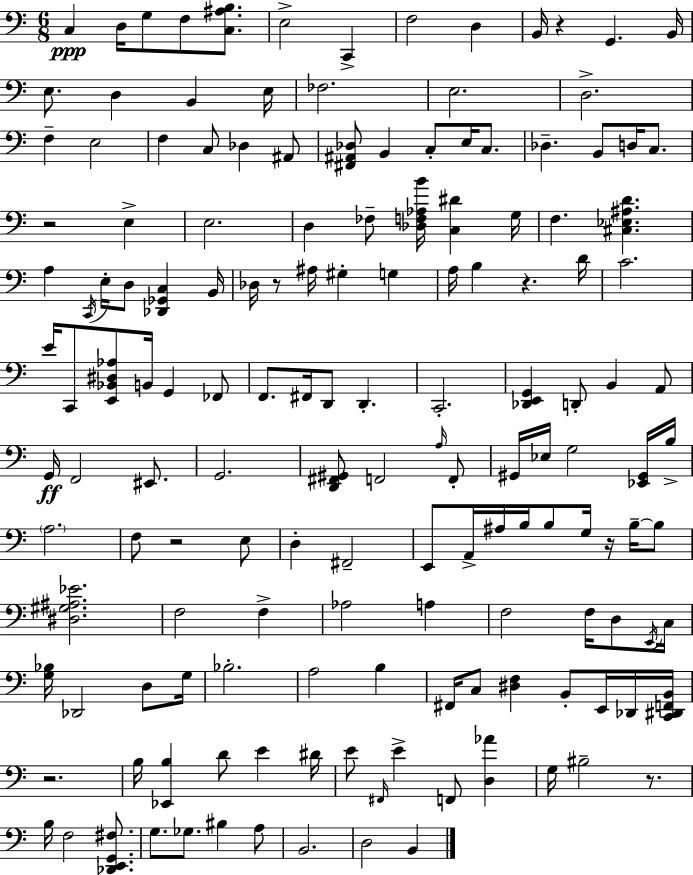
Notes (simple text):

C3/q D3/s G3/e F3/e [C3,A#3,B3]/e. E3/h C2/q F3/h D3/q B2/s R/q G2/q. B2/s E3/e. D3/q B2/q E3/s Fb3/h. E3/h. D3/h. F3/q E3/h F3/q C3/e Db3/q A#2/e [F#2,A#2,Db3]/e B2/q C3/e E3/s C3/e. Db3/q. B2/e D3/s C3/e. R/h E3/q E3/h. D3/q Fb3/e [Db3,F3,Ab3,B4]/s [C3,D#4]/q G3/s F3/q. [C#3,Eb3,A#3,D4]/q. A3/q {C2/s} E3/s D3/e [Db2,Gb2,C3]/q B2/s Db3/s R/e A#3/s G#3/q G3/q A3/s B3/q R/q. D4/s C4/h. E4/s C2/e [E2,Bb2,D#3,Ab3]/e B2/s G2/q Fb2/e F2/e. F#2/s D2/e D2/q. C2/h. [Db2,E2,G2]/q D2/e B2/q A2/e G2/s F2/h E#2/e. G2/h. [D2,F#2,G#2]/e F2/h {A3/s} F2/e G#2/s Eb3/s G3/h [Eb2,G#2]/s B3/s A3/h. F3/e R/h E3/e D3/q F#2/h E2/e A2/s A#3/s B3/s B3/e G3/s R/s B3/s B3/e [D#3,G#3,A#3,Eb4]/h. F3/h F3/q Ab3/h A3/q F3/h F3/s D3/e {E2/s} C3/s [G3,Bb3]/s Db2/h D3/e G3/s Bb3/h. A3/h B3/q F#2/s C3/e [D#3,F3]/q B2/e E2/s Db2/s [C2,D#2,F2,B2]/s R/h. B3/s [Eb2,B3]/q D4/e E4/q D#4/s E4/e {F#2/s} E4/q F2/e [D3,Ab4]/q G3/s B#3/h R/e. B3/s F3/h [Db2,E2,G2,F#3]/e. G3/e. Gb3/e. B#3/q A3/e B2/h. D3/h B2/q